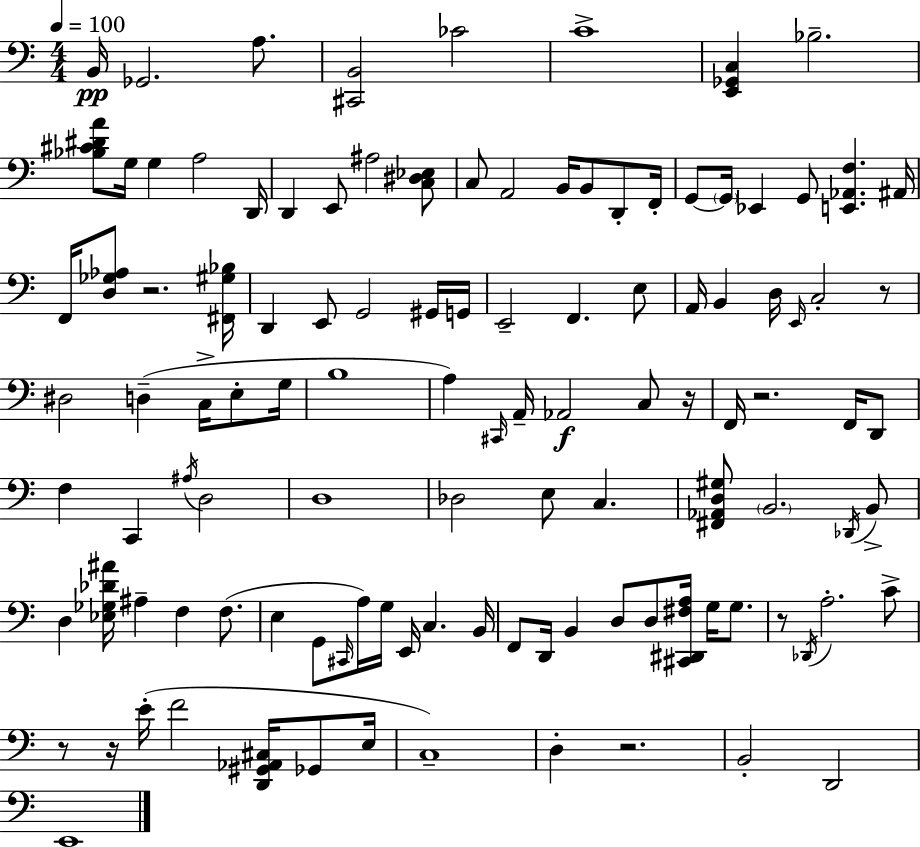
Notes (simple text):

B2/s Gb2/h. A3/e. [C#2,B2]/h Cb4/h C4/w [E2,Gb2,C3]/q Bb3/h. [Bb3,C#4,D#4,A4]/e G3/s G3/q A3/h D2/s D2/q E2/e A#3/h [C3,D#3,Eb3]/e C3/e A2/h B2/s B2/e D2/e F2/s G2/e G2/s Eb2/q G2/e [E2,Ab2,F3]/q. A#2/s F2/s [D3,Gb3,Ab3]/e R/h. [F#2,G#3,Bb3]/s D2/q E2/e G2/h G#2/s G2/s E2/h F2/q. E3/e A2/s B2/q D3/s {E2/s} C3/h R/e D#3/h D3/q C3/s E3/e G3/s B3/w A3/q {C#2/s} A2/s Ab2/h C3/e R/s F2/s R/h. F2/s D2/e F3/q C2/q {A#3/s} D3/h D3/w Db3/h E3/e C3/q. [F#2,Ab2,D3,G#3]/e B2/h. {Db2/s} B2/e D3/q [Eb3,Gb3,Db4,A#4]/s A#3/q F3/q F3/e. E3/q G2/e {C#2/s} A3/s G3/s E2/s C3/q. B2/s F2/e D2/s B2/q D3/e D3/e [C#2,D#2,F#3,A3]/s G3/s G3/e. R/e {Db2/s} A3/h. C4/e R/e R/s E4/s F4/h [D2,G#2,Ab2,C#3]/s Gb2/e E3/s C3/w D3/q R/h. B2/h D2/h E2/w